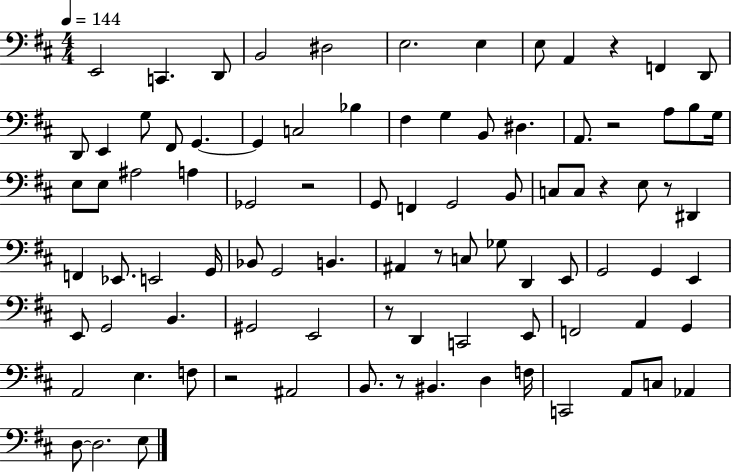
E2/h C2/q. D2/e B2/h D#3/h E3/h. E3/q E3/e A2/q R/q F2/q D2/e D2/e E2/q G3/e F#2/e G2/q. G2/q C3/h Bb3/q F#3/q G3/q B2/e D#3/q. A2/e. R/h A3/e B3/e G3/s E3/e E3/e A#3/h A3/q Gb2/h R/h G2/e F2/q G2/h B2/e C3/e C3/e R/q E3/e R/e D#2/q F2/q Eb2/e. E2/h G2/s Bb2/e G2/h B2/q. A#2/q R/e C3/e Gb3/e D2/q E2/e G2/h G2/q E2/q E2/e G2/h B2/q. G#2/h E2/h R/e D2/q C2/h E2/e F2/h A2/q G2/q A2/h E3/q. F3/e R/h A#2/h B2/e. R/e B#2/q. D3/q F3/s C2/h A2/e C3/e Ab2/q D3/e D3/h. E3/e